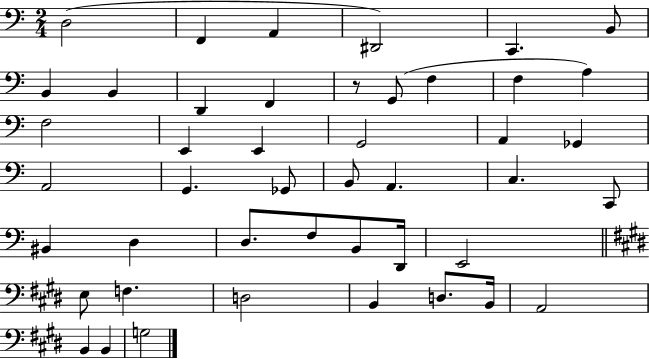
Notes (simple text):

D3/h F2/q A2/q D#2/h C2/q. B2/e B2/q B2/q D2/q F2/q R/e G2/e F3/q F3/q A3/q F3/h E2/q E2/q G2/h A2/q Gb2/q A2/h G2/q. Gb2/e B2/e A2/q. C3/q. C2/e B#2/q D3/q D3/e. F3/e B2/e D2/s E2/h E3/e F3/q. D3/h B2/q D3/e. B2/s A2/h B2/q B2/q G3/h